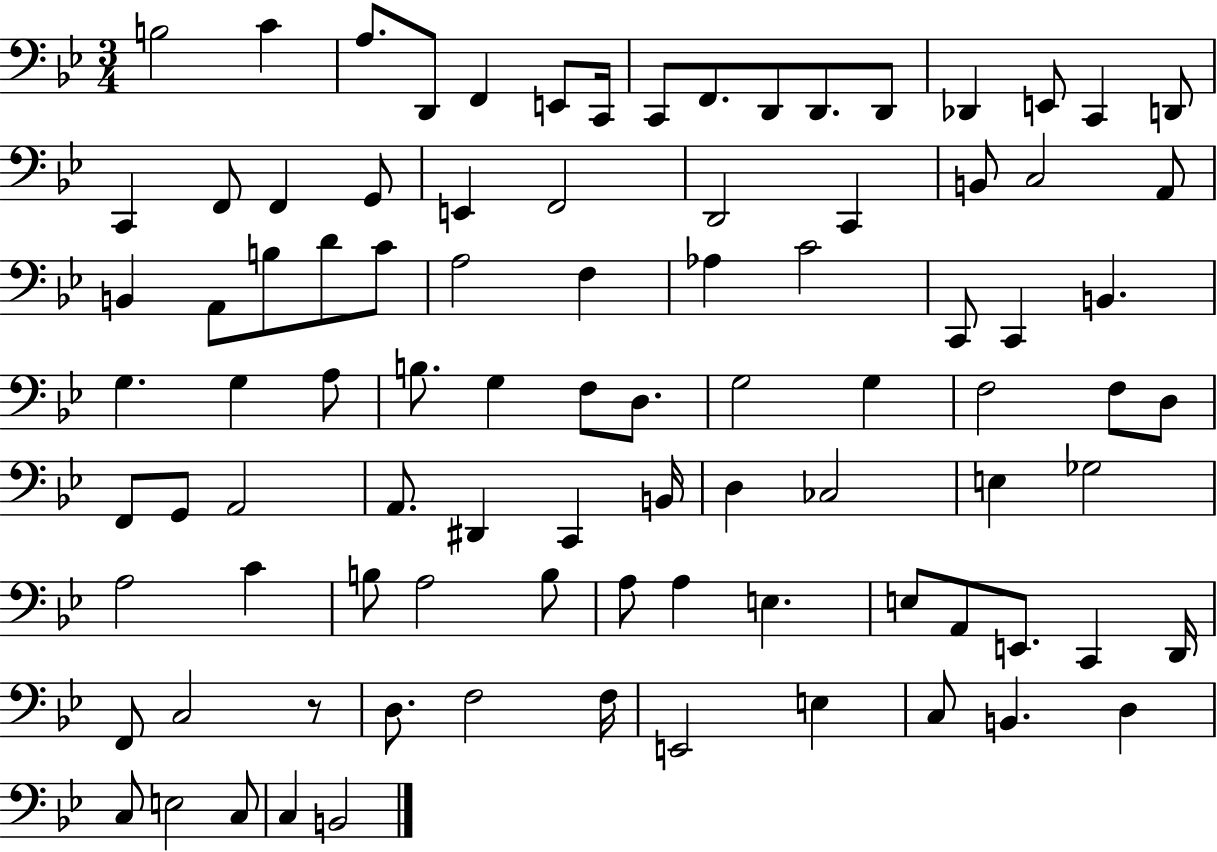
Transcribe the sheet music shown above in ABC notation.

X:1
T:
M:3/4
L:1/8
K:Bb clef=bass
=B,4 C2 | A,3/2 D,, F,,2 =E,, C,,/2 | C,, F,,3/2 D,, D,,3/2 D,, | _D,,2 =E,, C,,2 =D,, |
C,,2 F,, F,,2 G,, | =E,,2 F,,4 | D,,4 C,,2 | =B,, C,4 A,, |
=B,,2 A,, =B, D C | A,4 F,2 | _A,2 C4 | C,, C,,2 =B,,3 |
G,3 G,2 A, | =B,3/2 G,2 F, D,3/2 | G,4 G,2 | F,4 F, D, |
F,, G,, A,,4 | A,,3/2 ^D,,2 C,,2 =B,,/2 | D,2 _C,4 | =E,2 _G,4 |
A,4 C2 | =B, A,4 =B, | A, A,2 =E,3 | =E, A,, =E,,3/2 C,,2 D,,/2 |
F,, C,4 z | D,3/2 F,4 F,/2 | =E,,4 =E,2 | C, =B,,3 D,2 |
C, =E,4 C, | C,2 =B,,4 |]